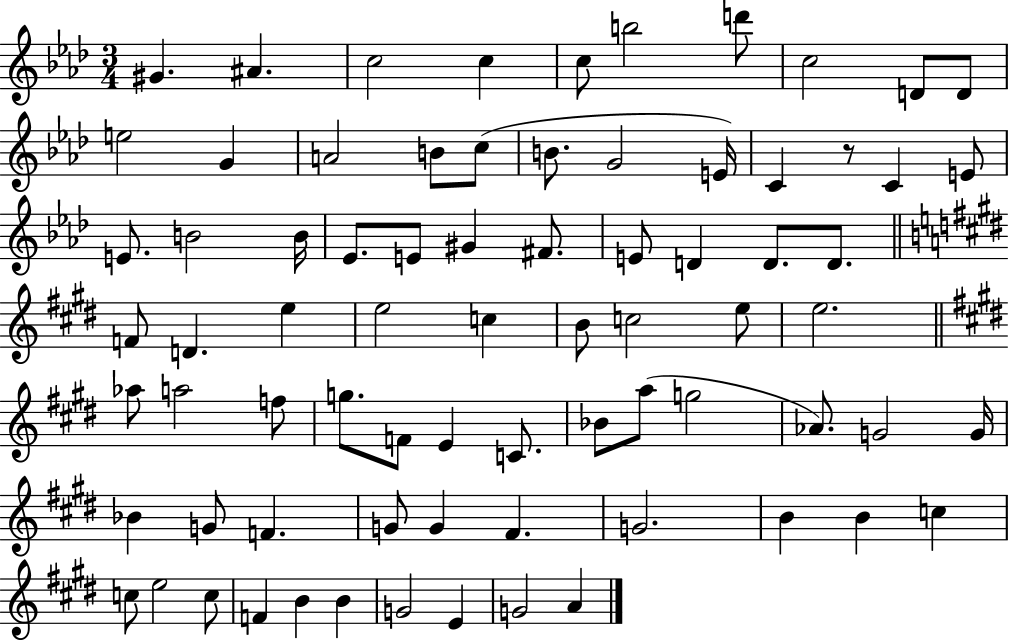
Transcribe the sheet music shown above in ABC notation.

X:1
T:
M:3/4
L:1/8
K:Ab
^G3 ^A3 | c4 c2 | c =b4 =d' | c4 =D =D |
=e4 G2 | =A4 =B (c | =B3/2 G4 =E/2) | C2 z C2 =E |
=E3/2 =B4 =B/2 | E3/2 =E ^G2 ^F3/2 | =E =D2 =D3/2 =D3/2 ||
K:E
=F =D3 e2 | e4 =c2 | B =c4 e | e6 ||
K:E
_a =a4 =f | =g3/2 =F E2 =C3/2 | _B (a =g4 | _A3/2) =G4 =G/2 |
_B2 =G =F3 | =G =G2 F3 | =G6 | B2 B2 =c2 |
=c e4 =c | =F2 B2 B2 | =G4 E2 | =G4 A2 |]